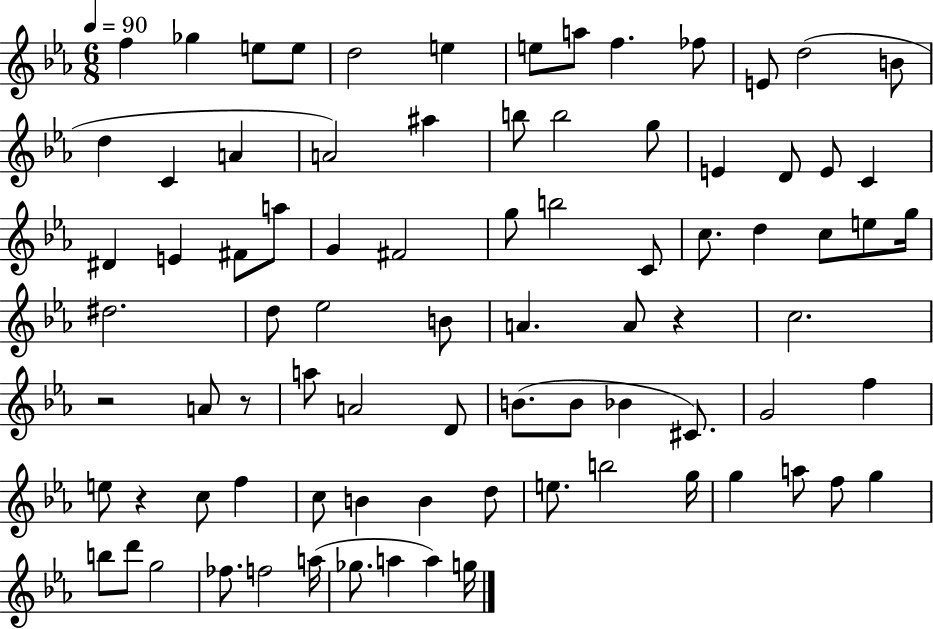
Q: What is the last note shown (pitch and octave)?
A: G5